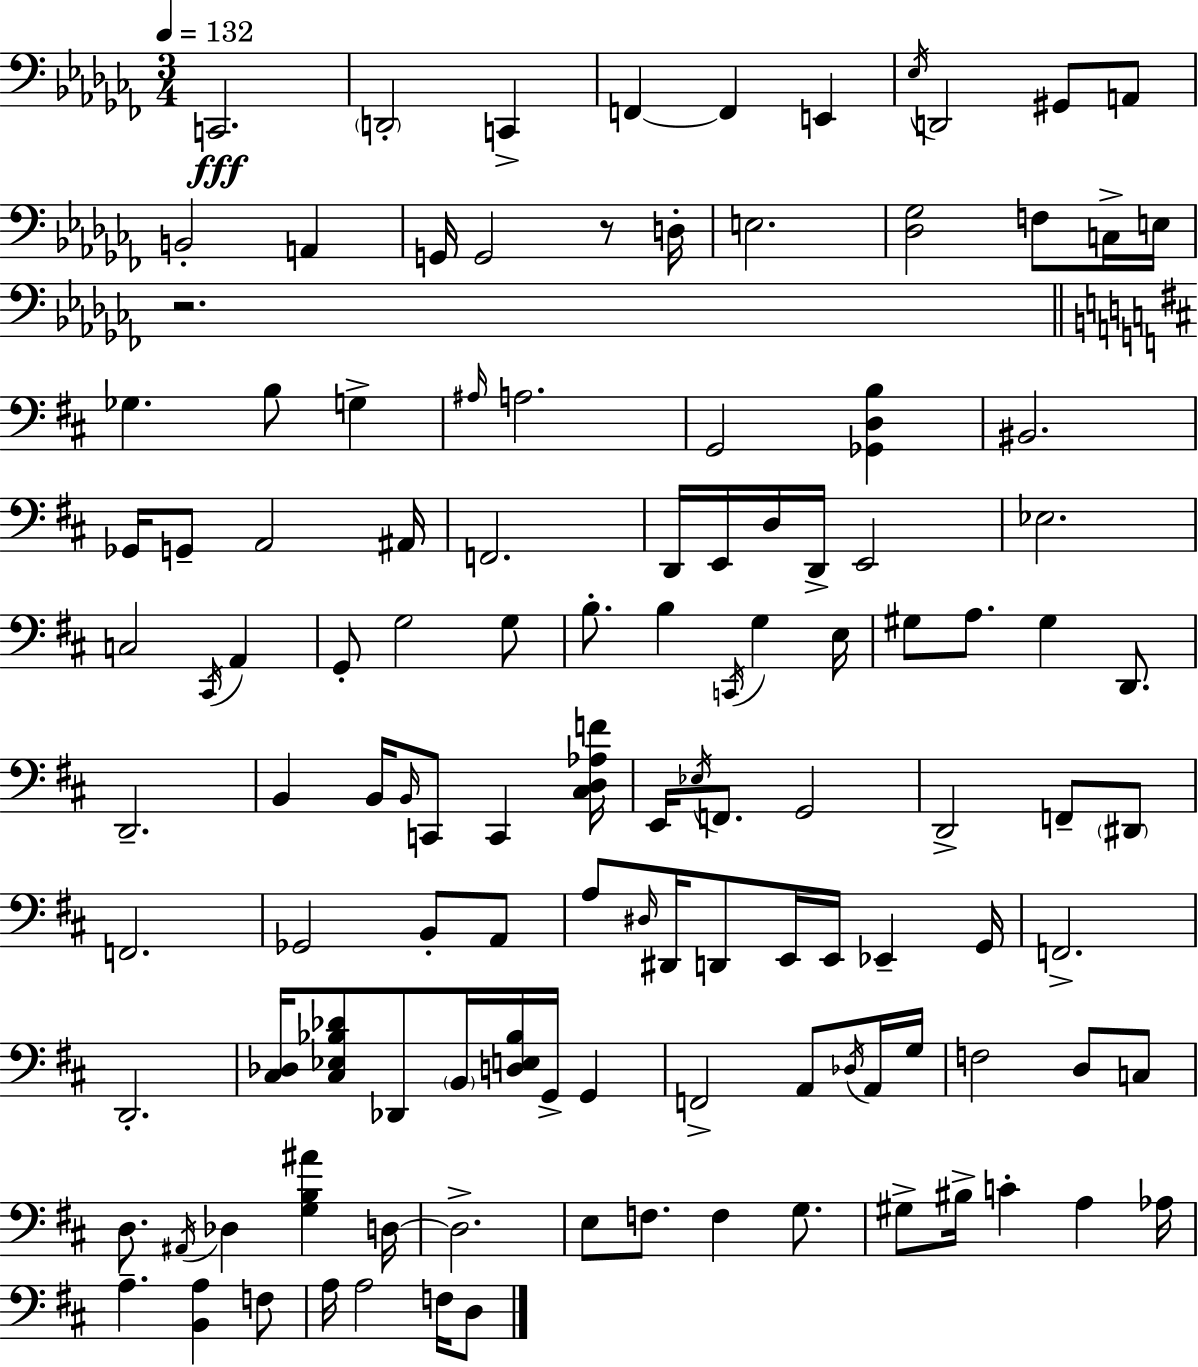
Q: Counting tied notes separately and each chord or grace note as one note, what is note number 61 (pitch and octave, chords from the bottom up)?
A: [C#3,D3,Ab3,F4]